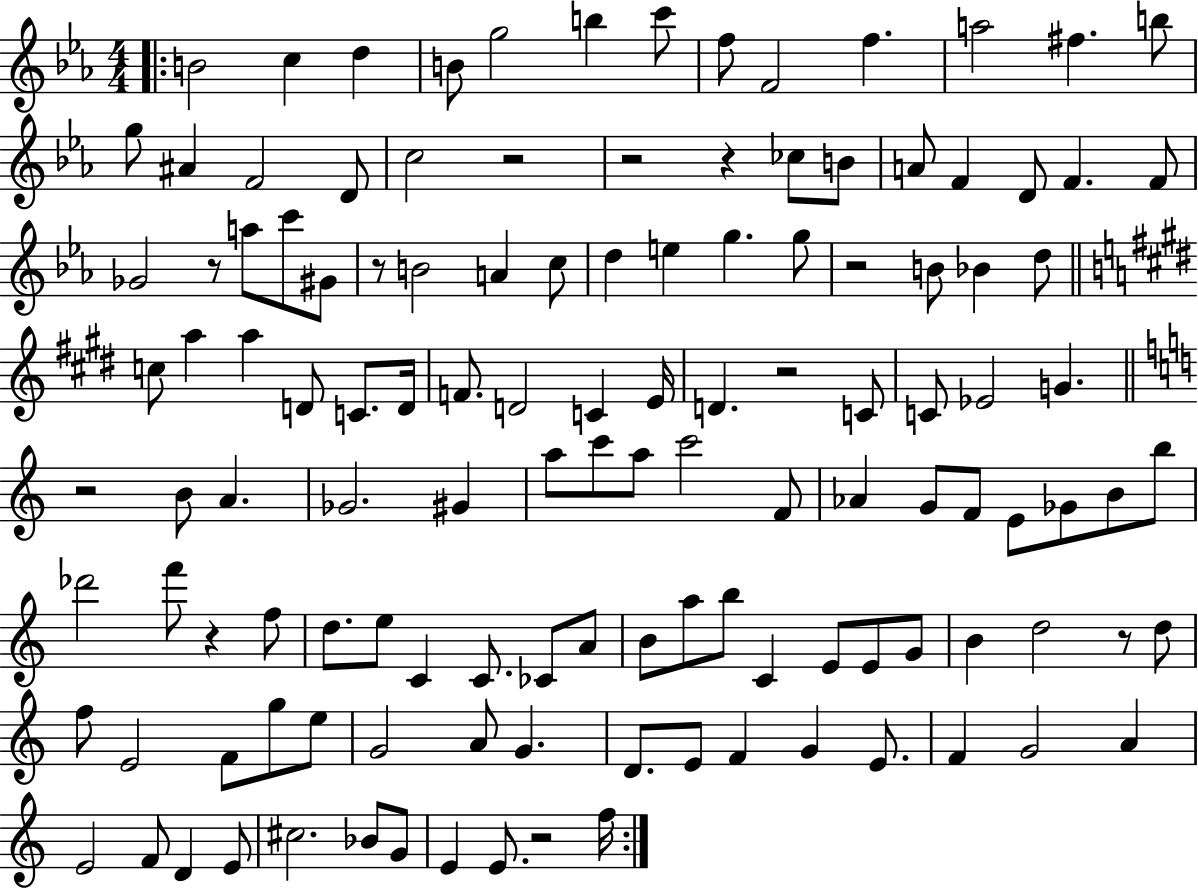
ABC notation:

X:1
T:
M:4/4
L:1/8
K:Eb
|: =B4 c2 d2 | =B g4 =b2 c' | f F4 f3 | =a4 ^f3 =b |
g ^A2 F4 D | c4 z4 | z4 z2 _c =B | =A F2 D F3 F |
_G4 z =a c' ^G | z =B4 =A2 c | d2 =e2 g3 g | z4 =B _B2 d ||
K:E
=c a2 a2 =D =C3/2 =D/2 | =F3/2 =D4 =C2 E/2 | =D3 z4 =C | =C _E4 =G3 ||
K:C
z4 B A3 | _G6 ^G2 | a c' a c'4 F | _A2 G F E _G B b |
_d'4 f' z2 f | d3/2 e C2 C3/2 _C A | B a b C2 E E G | B2 d4 z d |
f E4 F g e | G4 A G3 | D3/2 E F2 G2 E3/2 | F2 G4 A2 |
E4 F D2 E | ^c6 _B G | E2 E3/2 z4 f/2 :|